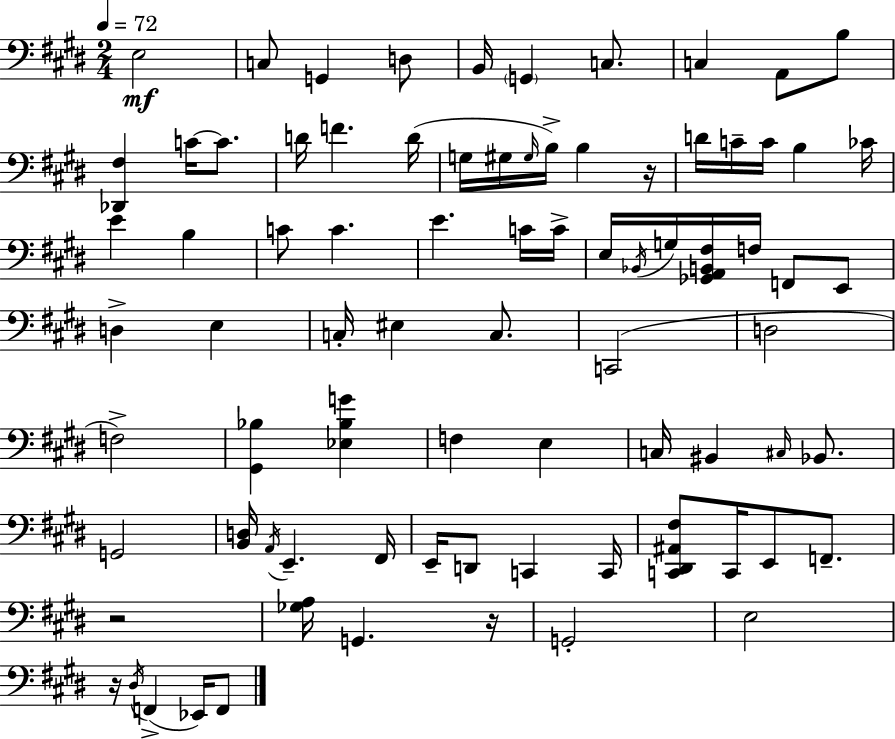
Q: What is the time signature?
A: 2/4